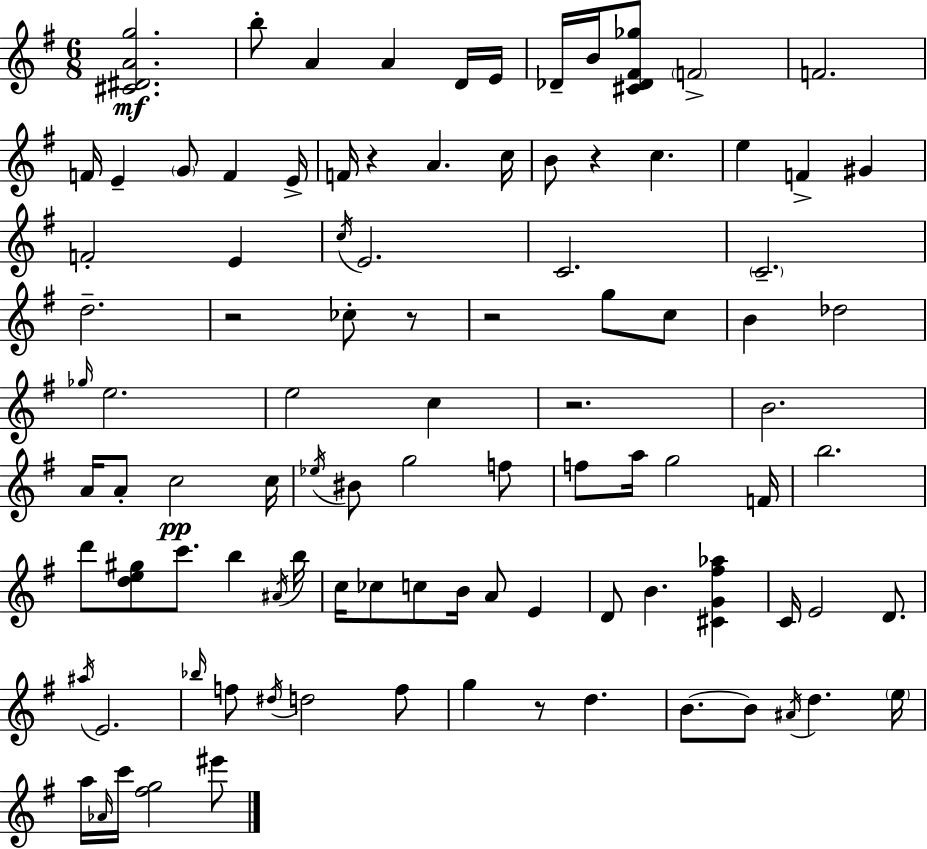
[C#4,D#4,A4,G5]/h. B5/e A4/q A4/q D4/s E4/s Db4/s B4/s [C#4,Db4,F#4,Gb5]/e F4/h F4/h. F4/s E4/q G4/e F4/q E4/s F4/s R/q A4/q. C5/s B4/e R/q C5/q. E5/q F4/q G#4/q F4/h E4/q {C5/s} E4/h. C4/h. C4/h. D5/h. R/h Cb5/e R/e R/h G5/e C5/e B4/q Db5/h {Gb5/s} E5/h. E5/h C5/q R/h. B4/h. A4/s A4/e C5/h C5/s {Eb5/s} B#4/e G5/h F5/e F5/e A5/s G5/h F4/s B5/h. D6/e [D5,E5,G#5]/e C6/e. B5/q {A#4/s} B5/s C5/s Cb5/e C5/e B4/s A4/e E4/q D4/e B4/q. [C#4,G4,F#5,Ab5]/q C4/s E4/h D4/e. {A#5/s} E4/h. {Bb5/s} F5/e {D#5/s} D5/h F5/e G5/q R/e D5/q. B4/e. B4/e {A#4/s} D5/q. E5/s A5/s {Ab4/s} C6/s [F#5,G5]/h E#6/e